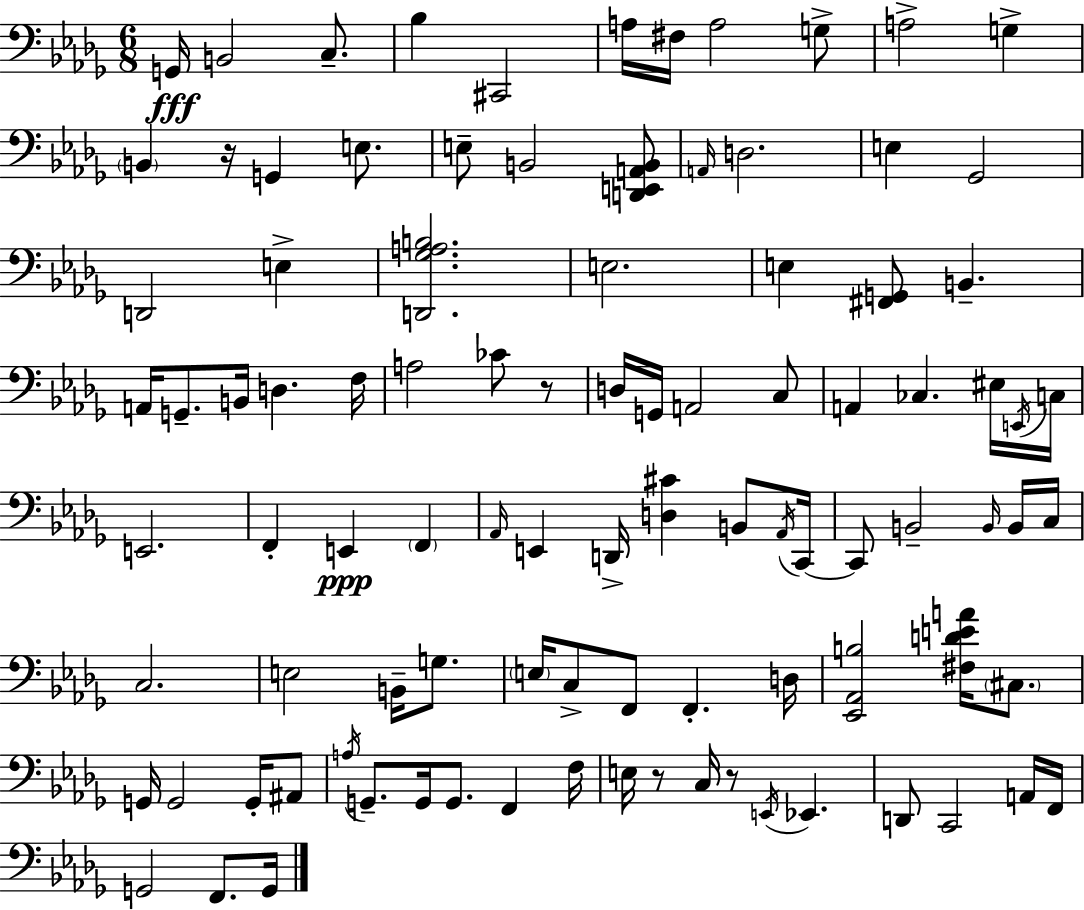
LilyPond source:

{
  \clef bass
  \numericTimeSignature
  \time 6/8
  \key bes \minor
  g,16\fff b,2 c8.-- | bes4 cis,2 | a16 fis16 a2 g8-> | a2-> g4-> | \break \parenthesize b,4 r16 g,4 e8. | e8-- b,2 <d, e, a, b,>8 | \grace { a,16 } d2. | e4 ges,2 | \break d,2 e4-> | <d, ges a b>2. | e2. | e4 <fis, g,>8 b,4.-- | \break a,16 g,8.-- b,16 d4. f16 | a2 ces'8 r8 | d16 g,16 a,2 c8 | a,4 ces4. eis16 \acciaccatura { e,16 } c16 | \break e,2. | f,4-. e,4\ppp \parenthesize f,4 | \grace { aes,16 } e,4 d,16-> <d cis'>4 b,8 \acciaccatura { aes,16 } c,16~ | c,8 b,2-- \grace { b,16 } b,16 c16 | \break c2. | e2 b,16-- g8. | \parenthesize e16 c8-> f,8 f,4.-. d16 | <ees, aes, b>2 <fis d' e' a'>16 \parenthesize cis8. | \break g,16 g,2 g,16-. ais,8 | \acciaccatura { a16 } g,8.-- g,16 g,8. f,4 f16 | e16 r8 c16 r8 \acciaccatura { e,16 } ees,4. | d,8 c,2 a,16 f,16 | \break g,2 f,8. g,16 | \bar "|."
}